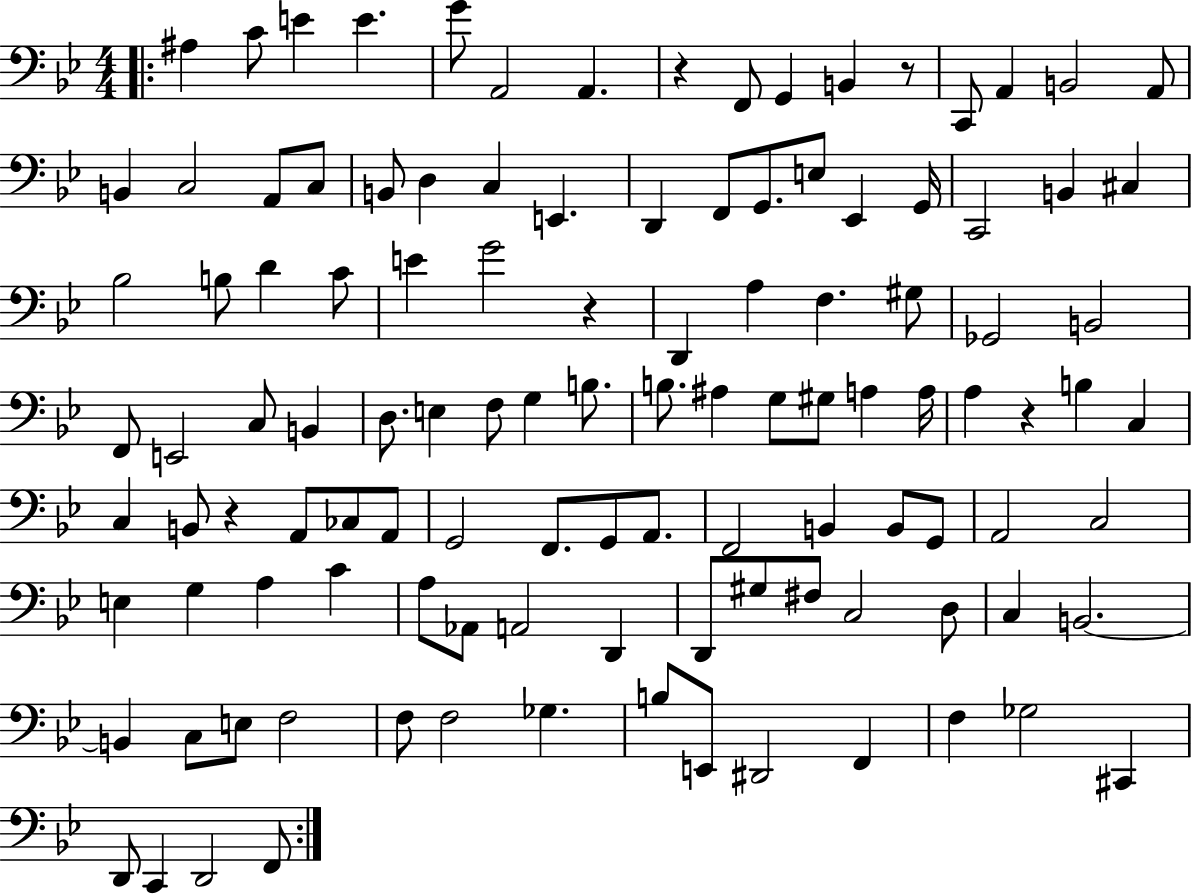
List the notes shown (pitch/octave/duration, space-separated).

A#3/q C4/e E4/q E4/q. G4/e A2/h A2/q. R/q F2/e G2/q B2/q R/e C2/e A2/q B2/h A2/e B2/q C3/h A2/e C3/e B2/e D3/q C3/q E2/q. D2/q F2/e G2/e. E3/e Eb2/q G2/s C2/h B2/q C#3/q Bb3/h B3/e D4/q C4/e E4/q G4/h R/q D2/q A3/q F3/q. G#3/e Gb2/h B2/h F2/e E2/h C3/e B2/q D3/e. E3/q F3/e G3/q B3/e. B3/e. A#3/q G3/e G#3/e A3/q A3/s A3/q R/q B3/q C3/q C3/q B2/e R/q A2/e Cb3/e A2/e G2/h F2/e. G2/e A2/e. F2/h B2/q B2/e G2/e A2/h C3/h E3/q G3/q A3/q C4/q A3/e Ab2/e A2/h D2/q D2/e G#3/e F#3/e C3/h D3/e C3/q B2/h. B2/q C3/e E3/e F3/h F3/e F3/h Gb3/q. B3/e E2/e D#2/h F2/q F3/q Gb3/h C#2/q D2/e C2/q D2/h F2/e